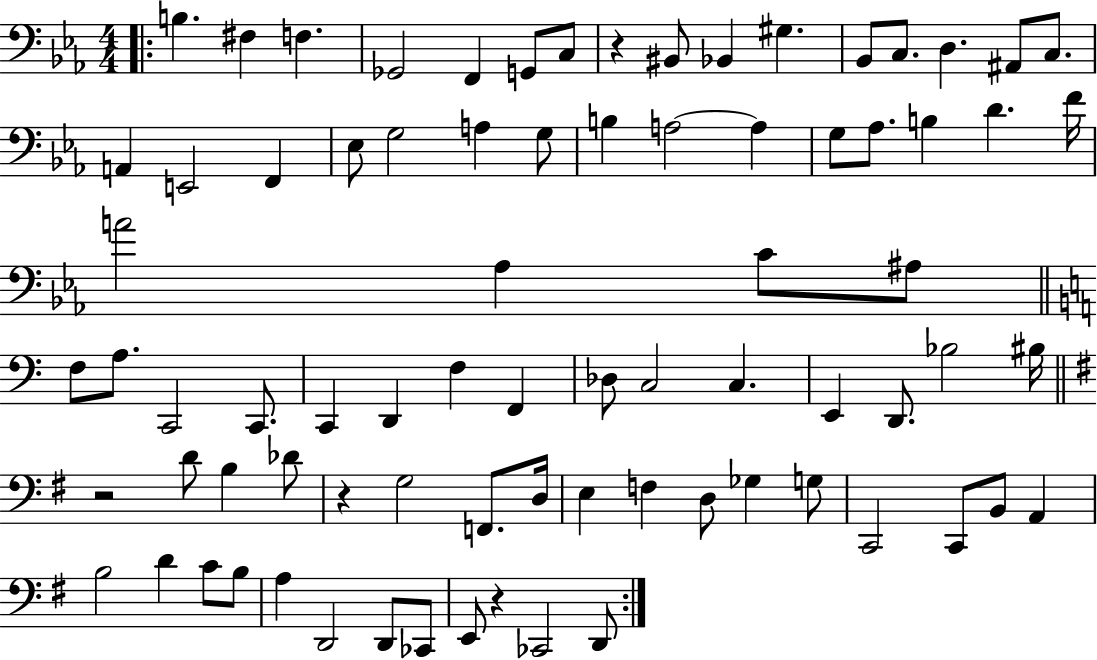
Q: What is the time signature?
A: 4/4